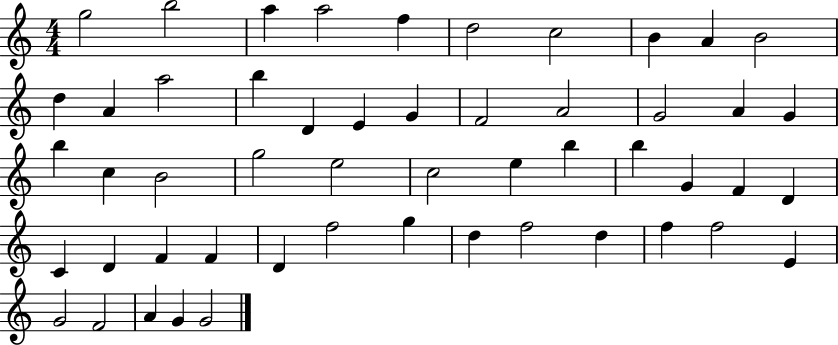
{
  \clef treble
  \numericTimeSignature
  \time 4/4
  \key c \major
  g''2 b''2 | a''4 a''2 f''4 | d''2 c''2 | b'4 a'4 b'2 | \break d''4 a'4 a''2 | b''4 d'4 e'4 g'4 | f'2 a'2 | g'2 a'4 g'4 | \break b''4 c''4 b'2 | g''2 e''2 | c''2 e''4 b''4 | b''4 g'4 f'4 d'4 | \break c'4 d'4 f'4 f'4 | d'4 f''2 g''4 | d''4 f''2 d''4 | f''4 f''2 e'4 | \break g'2 f'2 | a'4 g'4 g'2 | \bar "|."
}